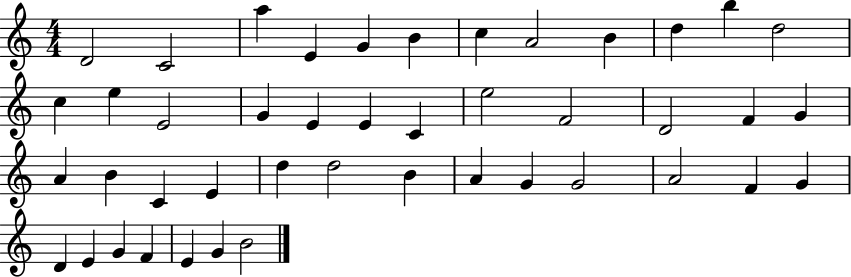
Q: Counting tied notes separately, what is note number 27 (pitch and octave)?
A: C4